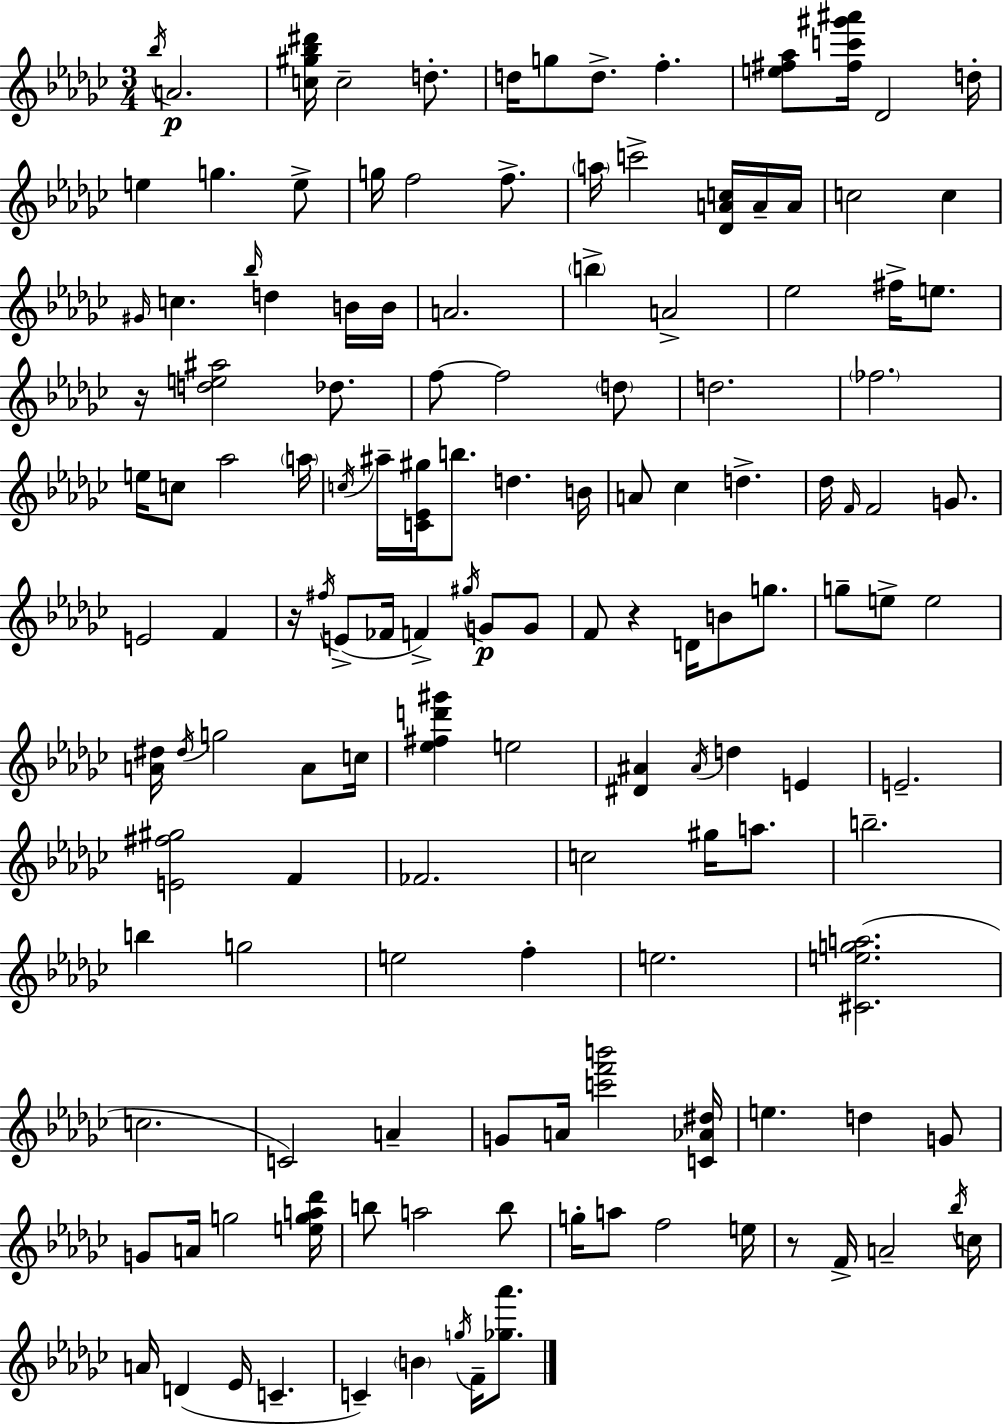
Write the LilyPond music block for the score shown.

{
  \clef treble
  \numericTimeSignature
  \time 3/4
  \key ees \minor
  \acciaccatura { bes''16 }\p a'2. | <c'' gis'' bes'' dis'''>16 c''2-- d''8.-. | d''16 g''8 d''8.-> f''4.-. | <e'' fis'' aes''>8 <fis'' c''' gis''' ais'''>16 des'2 d''16-. | \break e''4 g''4. e''8-> | g''16 f''2 f''8.-> | \parenthesize a''16 c'''2-> <des' a' c''>16 a'16-- a'16 | c''2 c''4 | \break \grace { gis'16 } c''4. \grace { bes''16 } d''4 b'16 b'16 | a'2. | \parenthesize b''4-> a'2-> | ees''2 fis''16-> e''8. | \break r16 <d'' e'' ais''>2 des''8. | f''8~ f''2 \parenthesize d''8 | d''2. | \parenthesize fes''2. | \break e''16 c''8 aes''2 \parenthesize a''16 | \acciaccatura { c''16 } ais''16-- <c' ees' gis''>16 b''8. d''4. b'16 | a'8 ces''4 d''4.-> | des''16 \grace { f'16 } f'2 g'8. | \break e'2 f'4 | r16 \acciaccatura { fis''16 } e'8->( fes'16 f'4->) \acciaccatura { gis''16 }\p g'8 g'8 | f'8 r4 d'16 b'8 g''8. | g''8-- e''8-> e''2 | \break <a' dis''>16 \acciaccatura { dis''16 } g''2 a'8 c''16 | <ees'' fis'' d''' gis'''>4 e''2 | <dis' ais'>4 \acciaccatura { ais'16 } d''4 e'4 | e'2.-- | \break <e' fis'' gis''>2 f'4 | fes'2. | c''2 gis''16 a''8. | b''2.-- | \break b''4 g''2 | e''2 f''4-. | e''2. | <cis' e'' g'' a''>2.( | \break c''2. | c'2) a'4-- | g'8 a'16 <c''' f''' b'''>2 <c' aes' dis''>16 | e''4. d''4 g'8 | \break g'8 a'16 g''2 <e'' g'' a'' des'''>16 | b''8 a''2 b''8 | g''16-. a''8 f''2 e''16 | r8 f'16-> a'2-- \acciaccatura { bes''16 } c''16 | \break a'16 d'4( ees'16 c'4.-- | c'4--) \parenthesize b'4 \acciaccatura { g''16 } f'16-- <ges'' aes'''>8. | \bar "|."
}